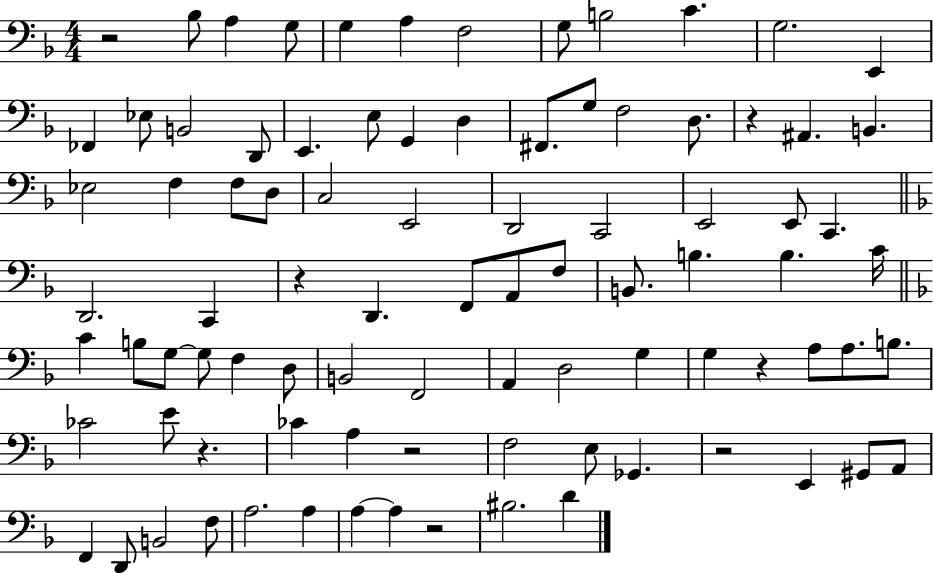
X:1
T:
M:4/4
L:1/8
K:F clef=bass
z4 B, A,2 G, | G,2 A,2 F,4 | G, =B,4 C3 | G,6 E,,2 |
_F,,2 _E, =B,,4 D,, | E,,3 E, G,,2 D,2 | ^F,,3/2 G, =F,4 D,3/2 | z2 ^A,,3 =B,,3 |
_E,4 F,2 F, D, | C,4 E,,4 | D,,4 C,,4 | E,,4 E,, C,,3 ||
K:Dm clef=bass
D,,6 C,,2 | z2 D,,3 F,, A,, F, | =B,,3/2 =B,3 =B,3 C/2 ||
K:Dm clef=bass
C2 =B, G,- G, F,2 D, | =B,,4 F,,4 | A,,2 D,4 G,2 | G,2 z2 A, A,3/2 =B,3/2 |
_C4 E z3 | _C2 A,2 z4 | F,4 E, _G,,3 | z4 E,,2 ^G,, A,, |
F,,2 D,, =B,,4 F, | A,6 A,2 | A,2- A,2 z4 | ^B,6 D2 |]